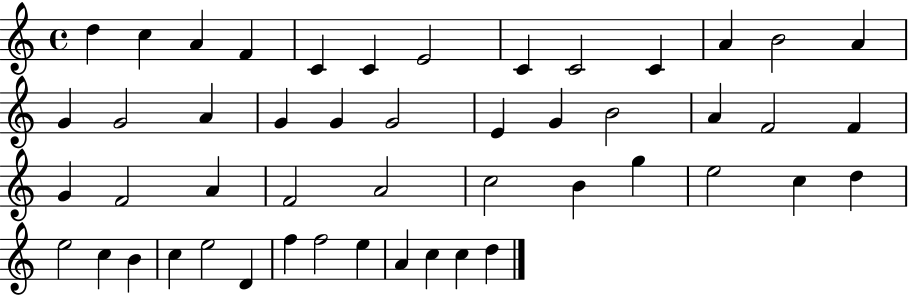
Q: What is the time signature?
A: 4/4